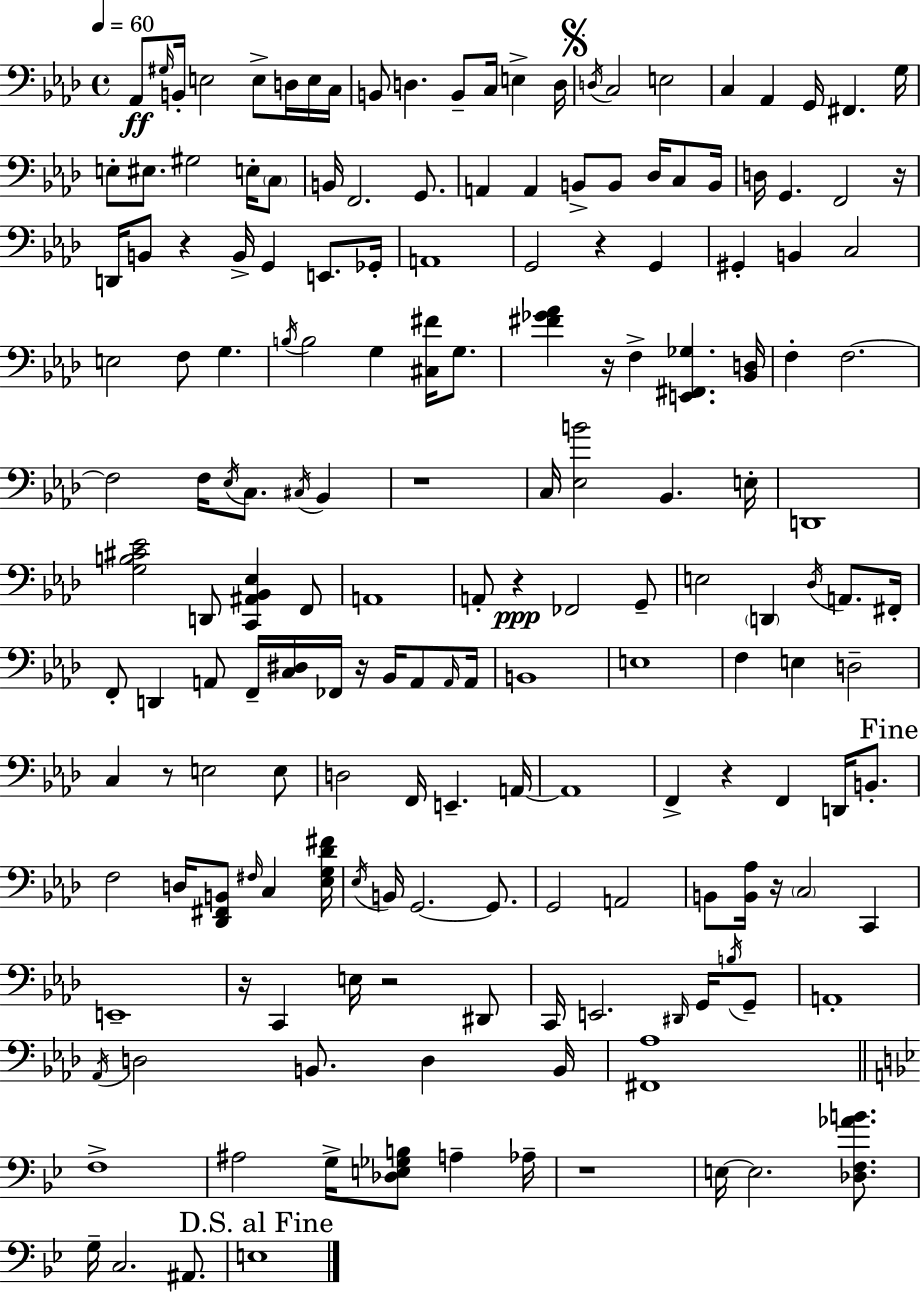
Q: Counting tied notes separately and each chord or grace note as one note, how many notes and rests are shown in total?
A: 176